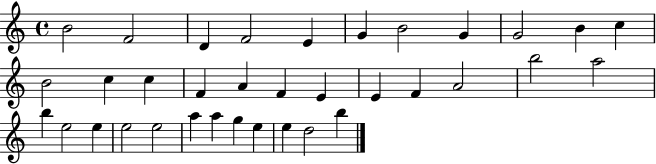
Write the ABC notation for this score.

X:1
T:
M:C
L:1/8
K:C
B4 F4 | D2 F4 E2 | G2 B4 G2 | G4 B2 c2 |
B4 c2 c2 | F2 A2 F2 E2 | E2 F2 A4 | b4 a4 |
b2 e4 e2 | e4 e4 | a2 a2 g2 e2 | e2 d4 b2 |]